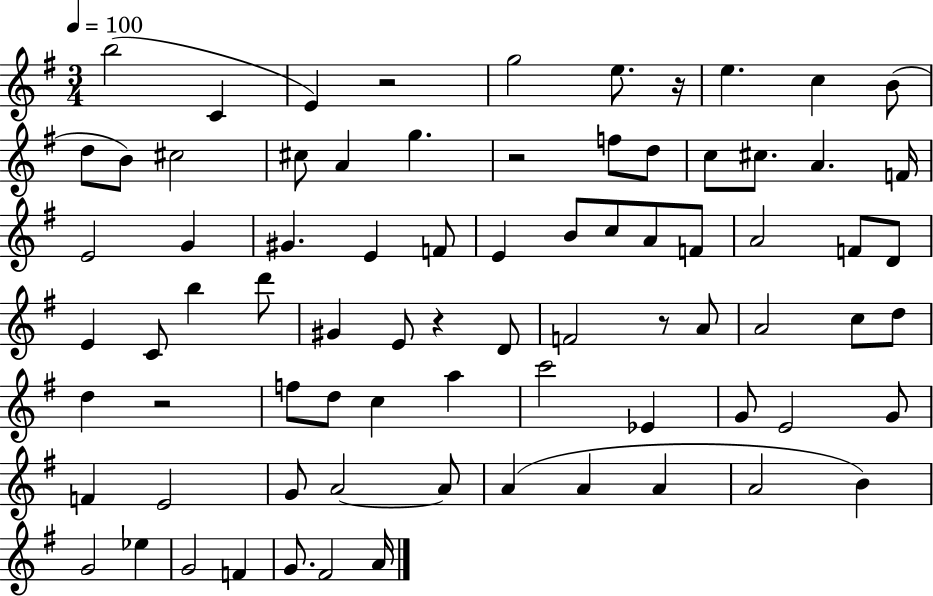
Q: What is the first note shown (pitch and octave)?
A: B5